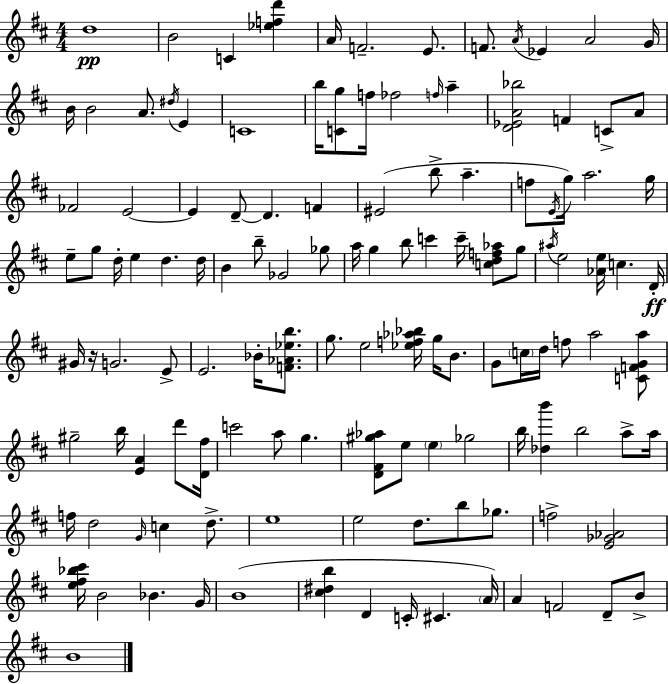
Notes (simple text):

D5/w B4/h C4/q [Eb5,F5,D6]/q A4/s F4/h. E4/e. F4/e. {A4/s} Eb4/q A4/h G4/s B4/s B4/h A4/e. {D#5/s} E4/q C4/w B5/s [C4,G5]/e F5/s Fb5/h {F5/s} A5/q [D4,Eb4,A4,Bb5]/h F4/q C4/e A4/e Fb4/h E4/h E4/q D4/e D4/q. F4/q E#4/h B5/e A5/q. F5/e {E4/s} G5/s A5/h. G5/s E5/e G5/e D5/s E5/q D5/q. D5/s B4/q B5/e Gb4/h Gb5/e A5/s G5/q B5/e C6/q C6/s [C5,D5,F5,Ab5]/e G5/e {A#5/s} E5/h [Ab4,E5]/s C5/q. D4/s G#4/s R/s G4/h. E4/e E4/h. Bb4/s [F4,Ab4,Eb5,B5]/e. G5/e. E5/h [Eb5,F5,Ab5,Bb5]/s G5/s B4/e. G4/e C5/s D5/s F5/e A5/h [C4,F4,G4,A5]/e G#5/h B5/s [E4,A4]/q D6/e [D4,F#5]/s C6/h A5/e G5/q. [D4,F#4,G#5,Ab5]/e E5/e E5/q Gb5/h B5/s [Db5,B6]/q B5/h A5/e A5/s F5/s D5/h {G4/s} C5/q D5/e. E5/w E5/h D5/e. B5/e Gb5/e. F5/h [E4,Gb4,Ab4]/h [E5,F#5,Bb5,C#6]/s B4/h Bb4/q. G4/s B4/w [C#5,D#5,B5]/q D4/q C4/s C#4/q. A4/s A4/q F4/h D4/e B4/e B4/w